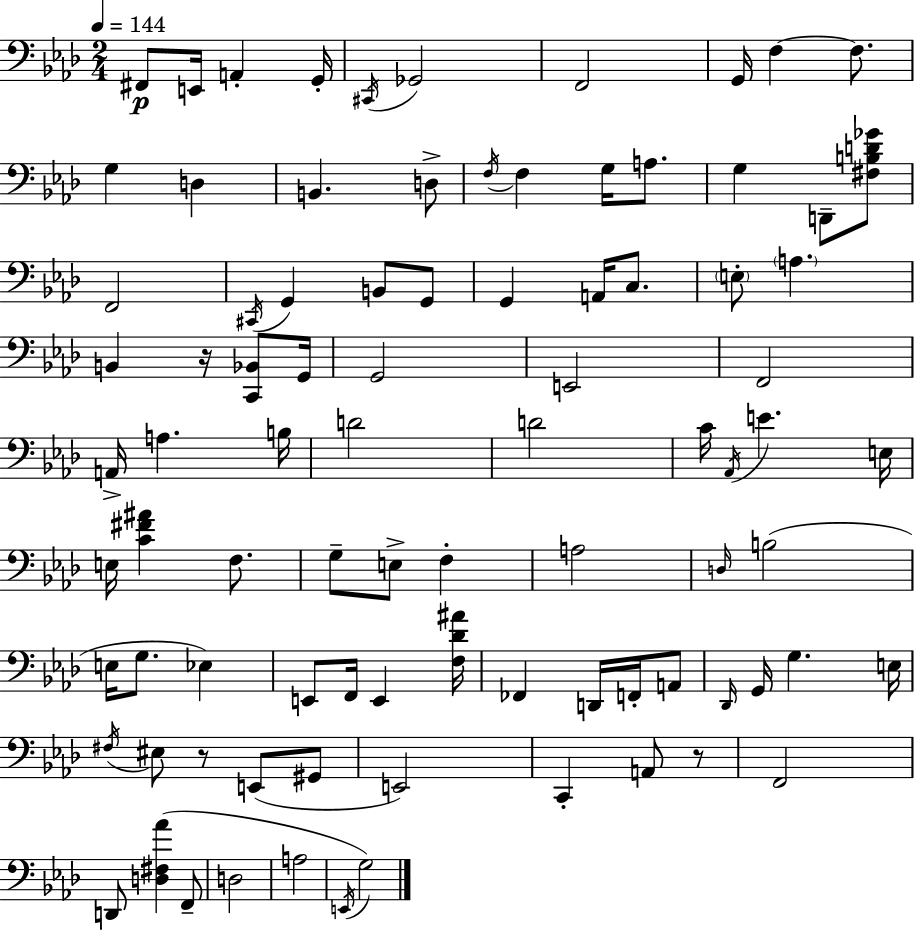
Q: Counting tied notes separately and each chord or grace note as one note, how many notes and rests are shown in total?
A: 88